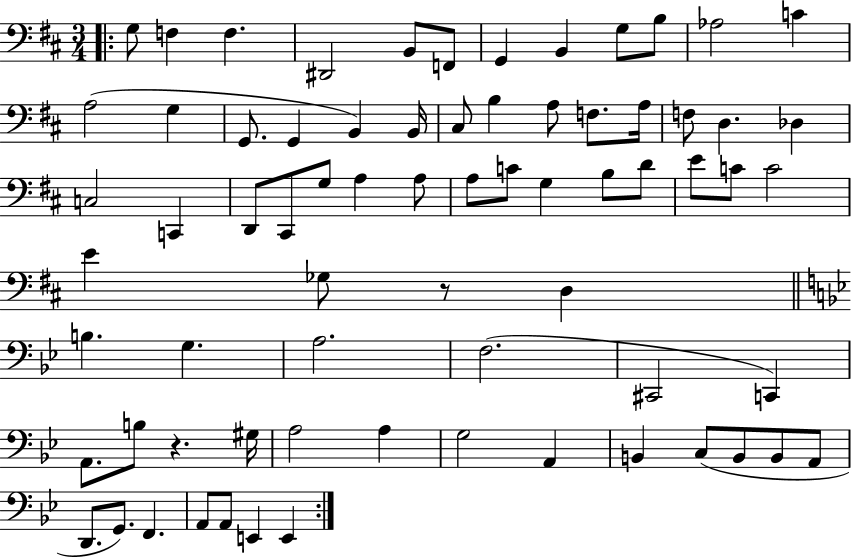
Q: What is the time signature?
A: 3/4